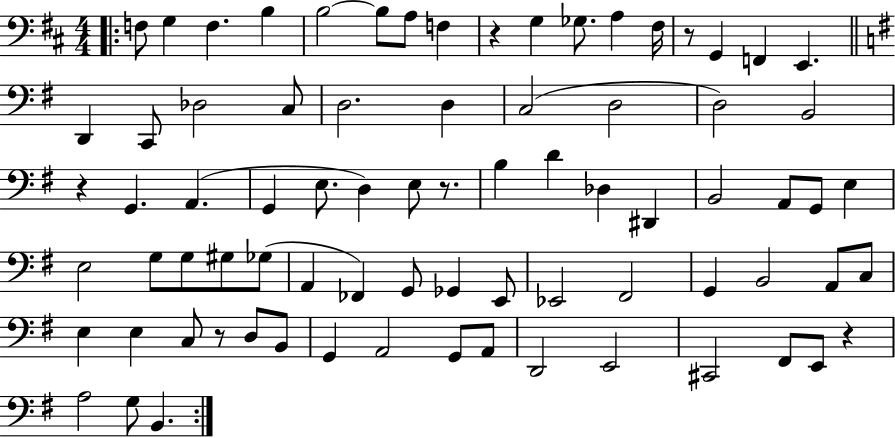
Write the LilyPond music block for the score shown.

{
  \clef bass
  \numericTimeSignature
  \time 4/4
  \key d \major
  \repeat volta 2 { \bar ".|:" f8 g4 f4. b4 | b2~ b8 a8 f4 | r4 g4 ges8. a4 fis16 | r8 g,4 f,4 e,4. | \break \bar "||" \break \key g \major d,4 c,8 des2 c8 | d2. d4 | c2( d2 | d2) b,2 | \break r4 g,4. a,4.( | g,4 e8. d4) e8 r8. | b4 d'4 des4 dis,4 | b,2 a,8 g,8 e4 | \break e2 g8 g8 gis8 ges8( | a,4 fes,4) g,8 ges,4 e,8 | ees,2 fis,2 | g,4 b,2 a,8 c8 | \break e4 e4 c8 r8 d8 b,8 | g,4 a,2 g,8 a,8 | d,2 e,2 | cis,2 fis,8 e,8 r4 | \break a2 g8 b,4. | }
}